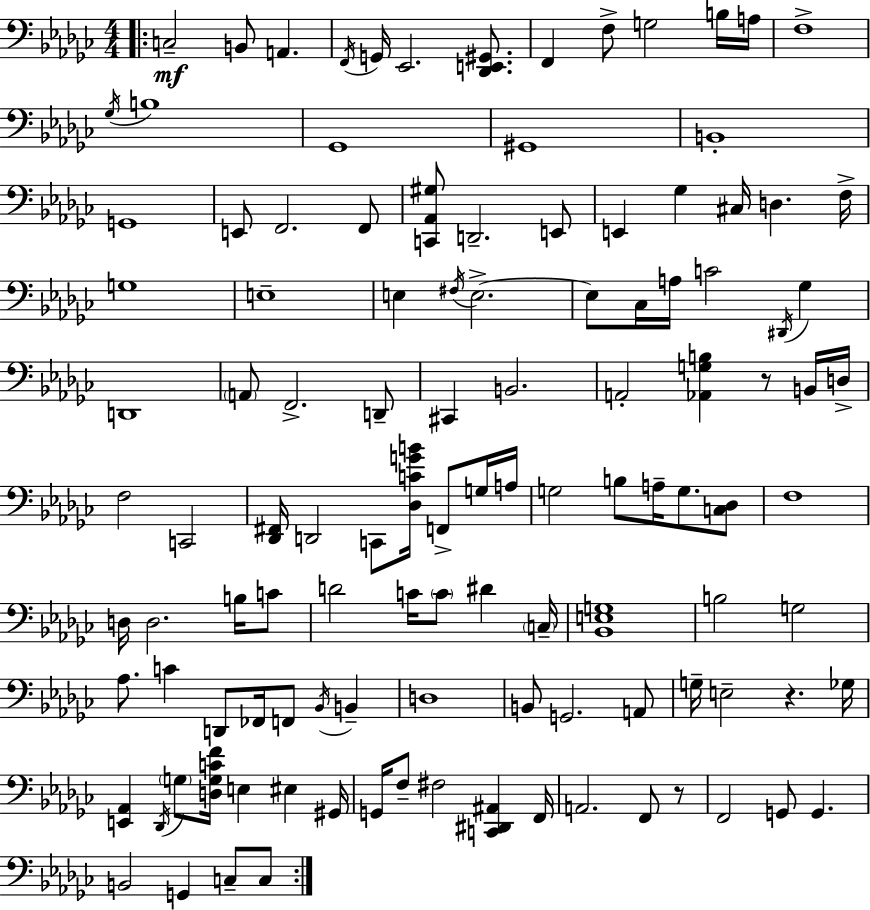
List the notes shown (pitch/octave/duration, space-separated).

C3/h B2/e A2/q. {F2/s} G2/s Eb2/h. [Db2,E2,G#2]/e. F2/q F3/e G3/h B3/s A3/s F3/w {Gb3/s} B3/w Gb2/w G#2/w B2/w G2/w E2/e F2/h. F2/e [C2,Ab2,G#3]/e D2/h. E2/e E2/q Gb3/q C#3/s D3/q. F3/s G3/w E3/w E3/q {F#3/s} E3/h. E3/e Cb3/s A3/s C4/h {D#2/s} Gb3/q D2/w A2/e F2/h. D2/e C#2/q B2/h. A2/h [Ab2,G3,B3]/q R/e B2/s D3/s F3/h C2/h [Db2,F#2]/s D2/h C2/e [Db3,C4,G4,B4]/s F2/e G3/s A3/s G3/h B3/e A3/s G3/e. [C3,Db3]/e F3/w D3/s D3/h. B3/s C4/e D4/h C4/s C4/e D#4/q C3/s [Bb2,E3,G3]/w B3/h G3/h Ab3/e. C4/q D2/e Fb2/s F2/e {Bb2/s} B2/q D3/w B2/e G2/h. A2/e G3/s E3/h R/q. Gb3/s [E2,Ab2]/q {Db2/s} G3/e [D3,G3,C4,F4]/s E3/q E#3/q G#2/s G2/s F3/e F#3/h [C2,D#2,A#2]/q F2/s A2/h. F2/e R/e F2/h G2/e G2/q. B2/h G2/q C3/e C3/e